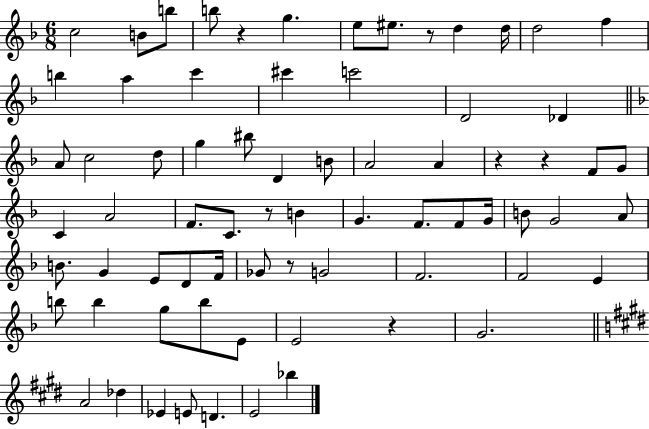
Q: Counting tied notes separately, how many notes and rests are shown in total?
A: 72